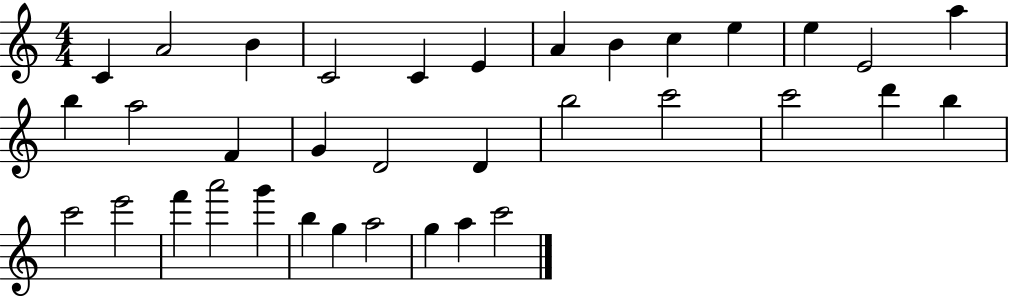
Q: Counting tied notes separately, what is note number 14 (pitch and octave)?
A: B5